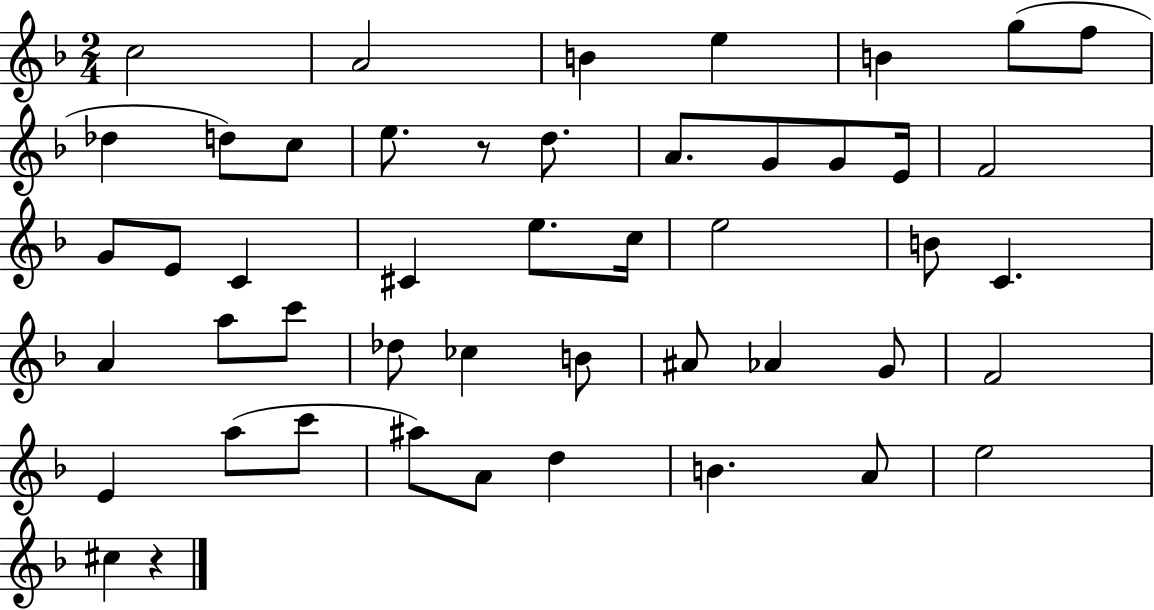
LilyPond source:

{
  \clef treble
  \numericTimeSignature
  \time 2/4
  \key f \major
  c''2 | a'2 | b'4 e''4 | b'4 g''8( f''8 | \break des''4 d''8) c''8 | e''8. r8 d''8. | a'8. g'8 g'8 e'16 | f'2 | \break g'8 e'8 c'4 | cis'4 e''8. c''16 | e''2 | b'8 c'4. | \break a'4 a''8 c'''8 | des''8 ces''4 b'8 | ais'8 aes'4 g'8 | f'2 | \break e'4 a''8( c'''8 | ais''8) a'8 d''4 | b'4. a'8 | e''2 | \break cis''4 r4 | \bar "|."
}